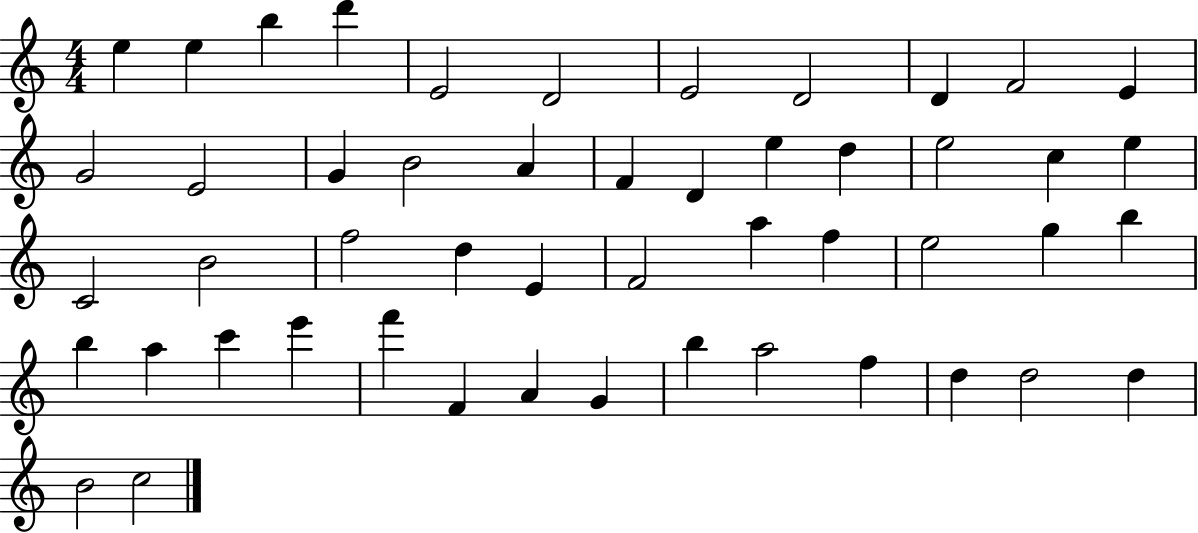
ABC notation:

X:1
T:
M:4/4
L:1/8
K:C
e2 e2 b2 d'2 | E4 D4 | E4 D4 | D2 F4 E2 |
G4 E4 | G2 B4 A2 | F2 D2 e2 d2 | e4 c2 e2 |
C4 B4 | f4 d2 E2 | F4 a2 f2 | e4 g2 b2 |
b2 a2 c'2 e'2 | f'2 F2 A2 G2 | b2 a4 f2 | d2 d4 d2 |
B4 c4 |]